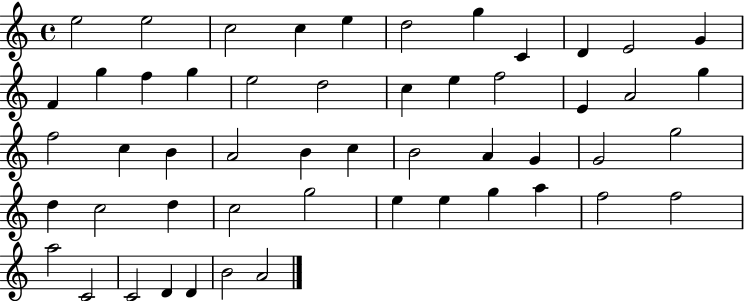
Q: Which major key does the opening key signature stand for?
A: C major